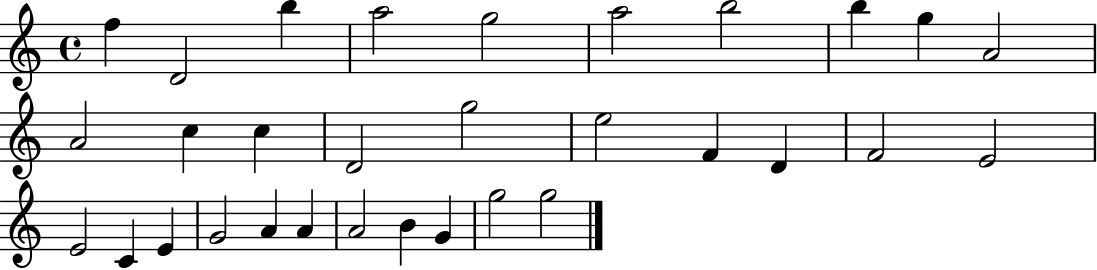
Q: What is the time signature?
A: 4/4